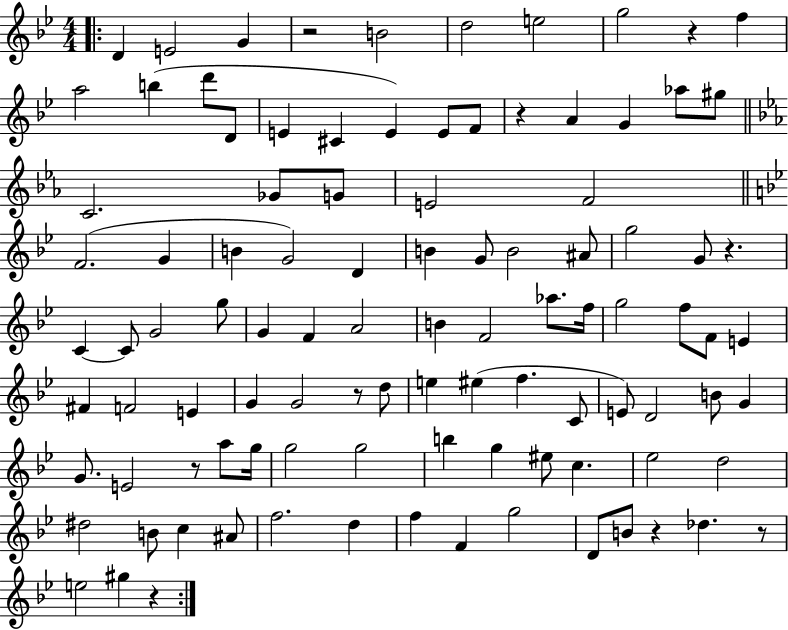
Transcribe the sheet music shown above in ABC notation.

X:1
T:
M:4/4
L:1/8
K:Bb
|: D2 =E4 G2 | z4 =B4 | d4 =e4 | g4 z2 f2 |
a4 (=b2 d' D | =E2 ^C2 =E2) =E F | z2 A2 G2 _a ^g ||
K:Eb
C6 _G =G | =E4 F4 ||
K:Gm
(F6 G2 | =B2 G4) D2 | =B2 G =B4 ^A | g4 G z3 |
C2- C G4 g | G2 F2 A4 | =B2 F4 _a3/2 f/2 | g4 f F =E2 |
^F2 =F4 =E2 | G2 G4 z d | =e2 (^e2 f3 C | =E) D4 =B G2 |
G3/2 =E4 z a g/2 | g4 g4 | =b2 g2 ^e c3 | e4 d4 |
^d4 =B c2 ^A | f6 d2 | f2 F2 g4 | D =B z2 _d3 z |
=e4 ^g2 z2 :|